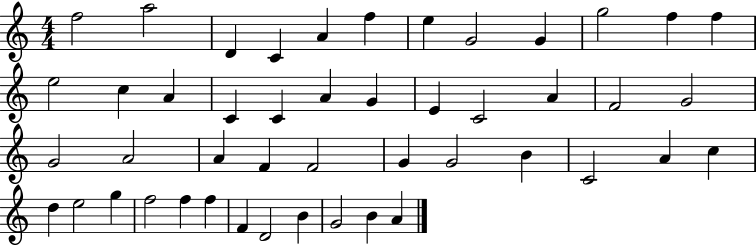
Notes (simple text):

F5/h A5/h D4/q C4/q A4/q F5/q E5/q G4/h G4/q G5/h F5/q F5/q E5/h C5/q A4/q C4/q C4/q A4/q G4/q E4/q C4/h A4/q F4/h G4/h G4/h A4/h A4/q F4/q F4/h G4/q G4/h B4/q C4/h A4/q C5/q D5/q E5/h G5/q F5/h F5/q F5/q F4/q D4/h B4/q G4/h B4/q A4/q